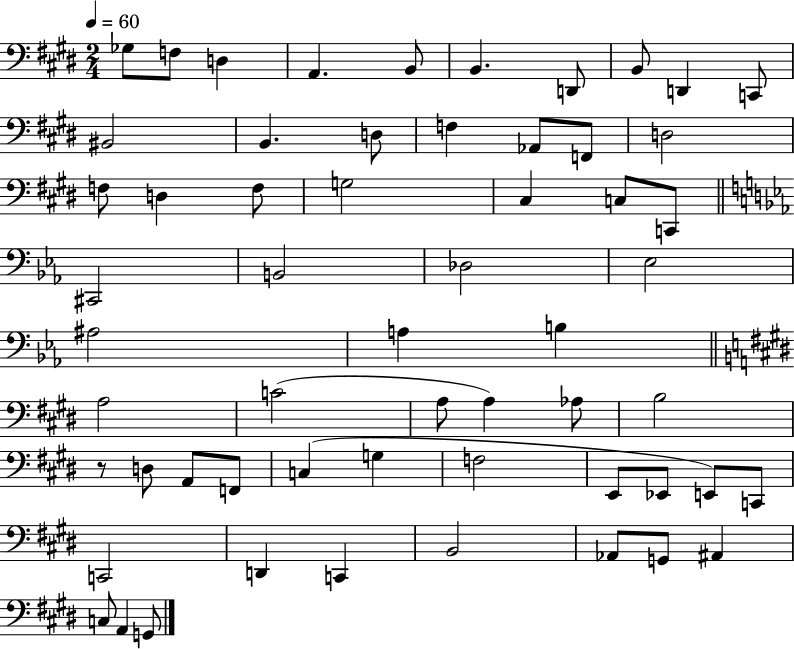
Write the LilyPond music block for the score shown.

{
  \clef bass
  \numericTimeSignature
  \time 2/4
  \key e \major
  \tempo 4 = 60
  ges8 f8 d4 | a,4. b,8 | b,4. d,8 | b,8 d,4 c,8 | \break bis,2 | b,4. d8 | f4 aes,8 f,8 | d2 | \break f8 d4 f8 | g2 | cis4 c8 c,8 | \bar "||" \break \key c \minor cis,2 | b,2 | des2 | ees2 | \break ais2 | a4 b4 | \bar "||" \break \key e \major a2 | c'2( | a8 a4) aes8 | b2 | \break r8 d8 a,8 f,8 | c4( g4 | f2 | e,8 ees,8 e,8) c,8 | \break c,2 | d,4 c,4 | b,2 | aes,8 g,8 ais,4 | \break c8 a,4 g,8 | \bar "|."
}